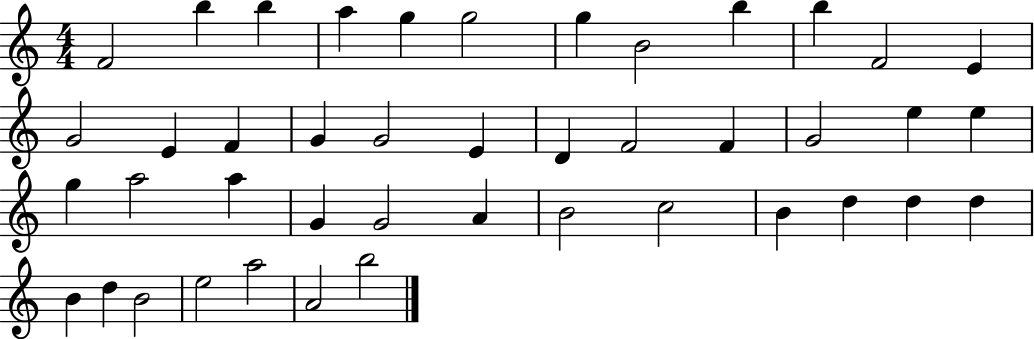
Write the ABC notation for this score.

X:1
T:
M:4/4
L:1/8
K:C
F4 b2 b2 | a2 g2 g4 | g2 B4 b2 | b2 F4 E2 |
G4 E2 F2 | G2 G4 E2 | D2 F4 F2 | G4 e2 e2 |
g2 a4 a2 | G2 G4 A2 | B4 c4 | B2 d2 d2 d2 |
B2 d2 B4 | e4 a4 | A4 b4 |]